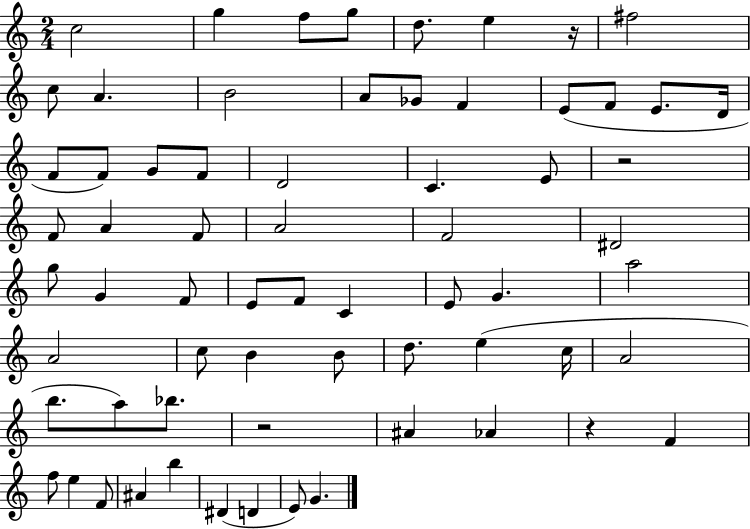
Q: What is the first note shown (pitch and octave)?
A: C5